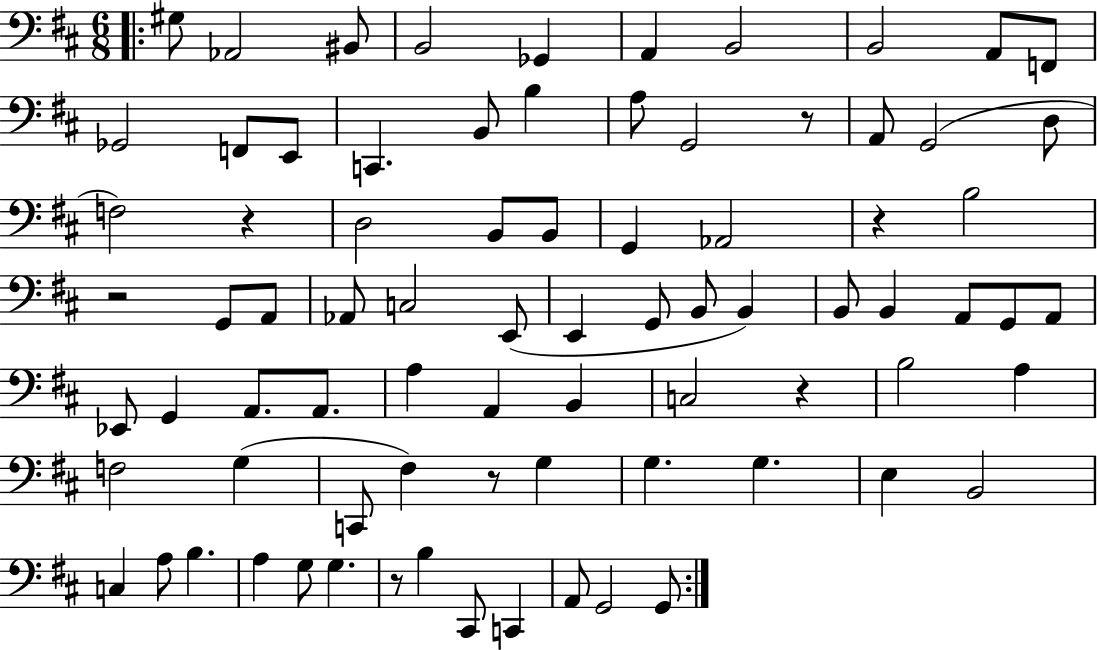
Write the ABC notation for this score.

X:1
T:
M:6/8
L:1/8
K:D clef=bass
|: ^G, _A,,4 ^B,, | B,,4 _G,,2 | A,,2 B,,4 | B,,4 A,, =F,, |
_G,,4 =F,, E,, | =C,,3 B,, B,2 | A, G,,4 z | A,, (G,,4 D, |
=F,4) z2 | D,4 B,, B,, | G,,2 _A,,4 | z2 B,4 |
z4 G,, A,, | _A,, =C,4 (E,, | E,,2 G,, B,, B,,2) | B,, B,,2 A,, G,, A,, |
_E,, G,,2 A,,3/2 A,,3/2 | A,2 A,,2 B,,2 | =C,4 z2 | B,4 A,2 |
=F,4 (G,2 | =C,, F,2) z G,2 | G,3 G,3 | E,2 B,,4 |
=C,2 A, B,3 | A,2 G, G,3 | z B,2 C,, =C,,2 | A,, G,,4 G,, :|